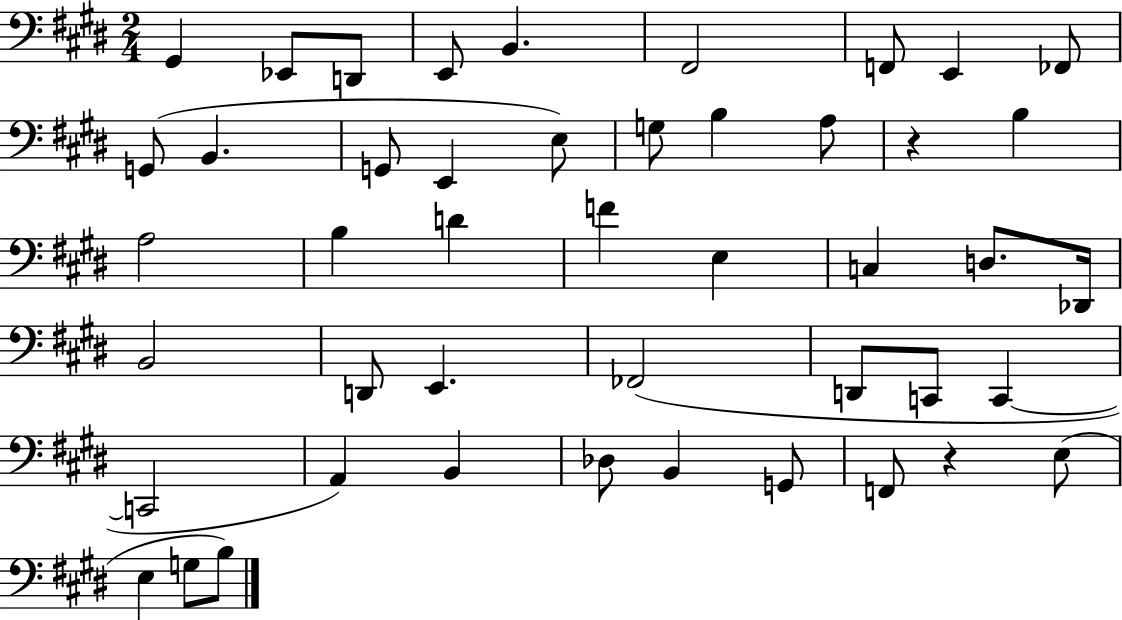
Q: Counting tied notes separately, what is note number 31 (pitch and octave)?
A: D2